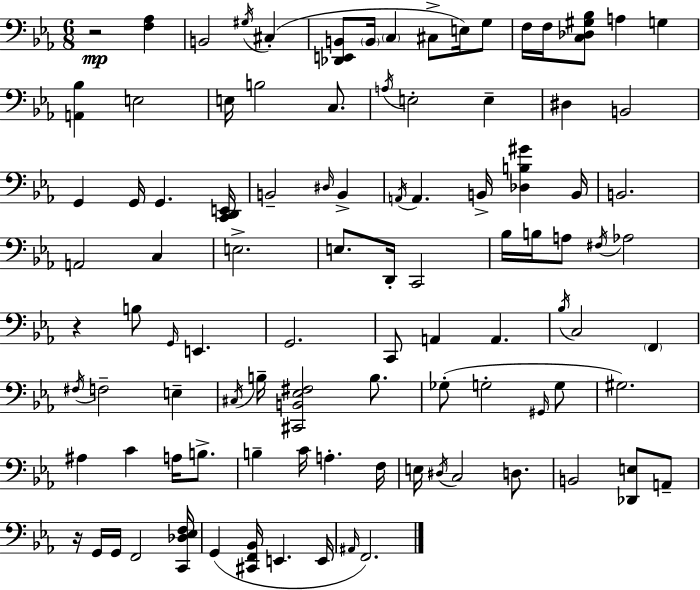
R/h [F3,Ab3]/q B2/h {G#3/s} C#3/q [Db2,E2,B2]/e B2/s C3/q C#3/e E3/s G3/e F3/s F3/s [C3,Db3,G#3,Bb3]/e A3/q G3/q [A2,Bb3]/q E3/h E3/s B3/h C3/e. {A3/s} E3/h E3/q D#3/q B2/h G2/q G2/s G2/q. [C2,D2,E2]/s B2/h {D#3/s} B2/q {A2/s} A2/q. B2/s [Db3,B3,G#4]/q B2/s B2/h. A2/h C3/q E3/h. E3/e. D2/s C2/h Bb3/s B3/s A3/e {F#3/s} Ab3/h R/q B3/e {G2/s} E2/q. G2/h. C2/e A2/q A2/q. {Bb3/s} C3/h F2/q {F#3/s} F3/h E3/q {C#3/s} B3/s [C#2,B2,Eb3,F#3]/h B3/e. Gb3/e G3/h {G#2/s} G3/e G#3/h. A#3/q C4/q A3/s B3/e. B3/q C4/s A3/q. F3/s E3/s {D#3/s} C3/h D3/e. B2/h [Db2,E3]/e A2/e R/s G2/s G2/s F2/h [C2,Db3,Eb3,F3]/s G2/q [C#2,F2,Bb2]/s E2/q. E2/s {A#2/s} F2/h.